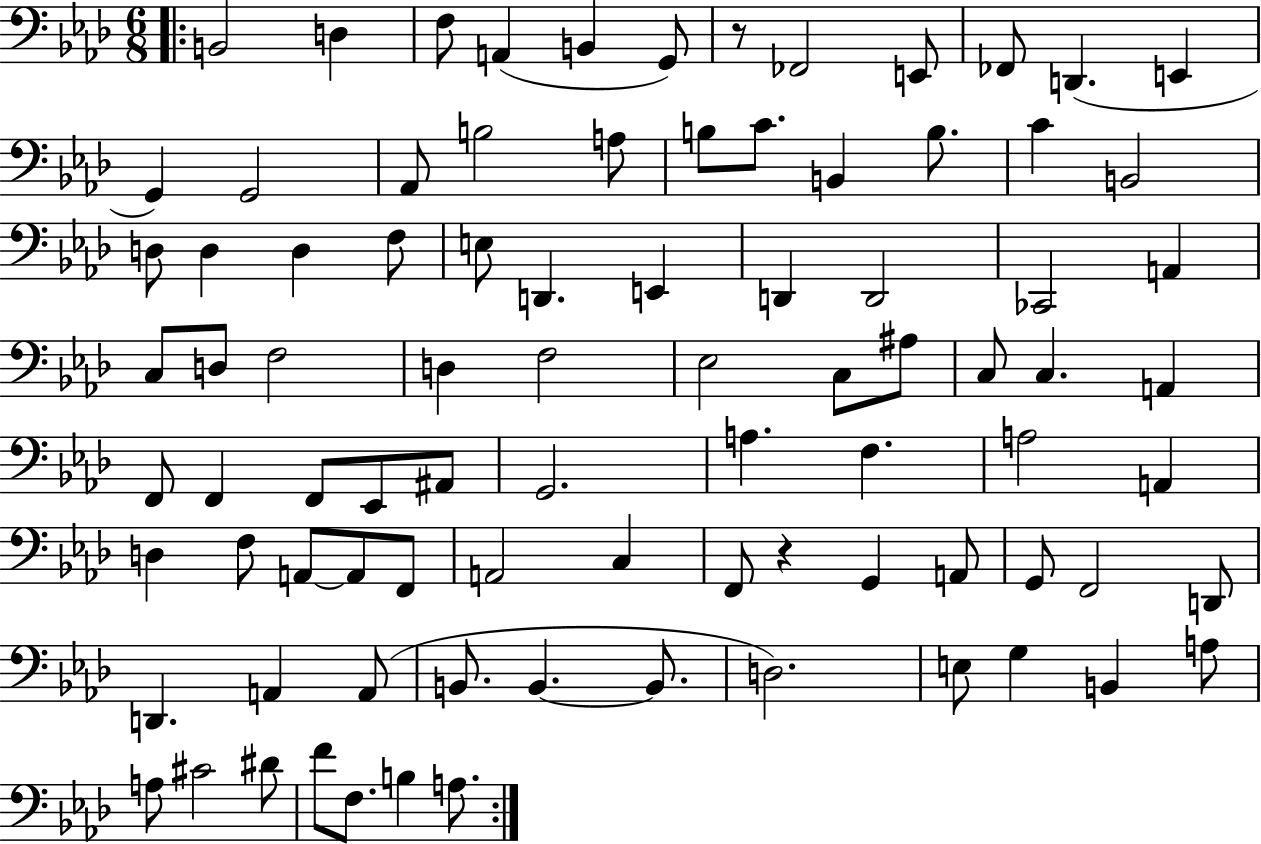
X:1
T:
M:6/8
L:1/8
K:Ab clef=bass
|: =B,,4 =D,2 | F, (=A,,2 =B,,2 G,,) | z _F,,4 =E,, | _F,, (=D,,3 =E,,2 |
G,,2) G,,4 | A,, =B,4 =A, | =B, C3/2 =B,,2 =B,3/2 | C2 =B,,4 |
=D, =D,2 =D,2 F, | =E, =D,,3 =E,,2 | =D,,2 =D,,4 | _C,,4 =A,,2 |
C, =D, F,4 | =D,2 F,4 | E,4 C, ^A, | C, C,3 =A,,2 |
F,, F,,2 F,, E,, ^A,, | G,,6 | =A,3 F,3 | =A,4 =A,,2 |
=D,2 F, =A,,- =A,, F,, | =A,,4 C,2 | F,, z2 G,,2 =A,, | G,, F,,4 =D,, |
=D,,3 =A,,2 (=A,, | =B,,3/2 =B,,3- =B,,3/2 | =D,6) | =E, G,2 =B,,2 =A, |
=A, ^C4 ^D | F F,3/2 =B,2 =A,3/2 :|